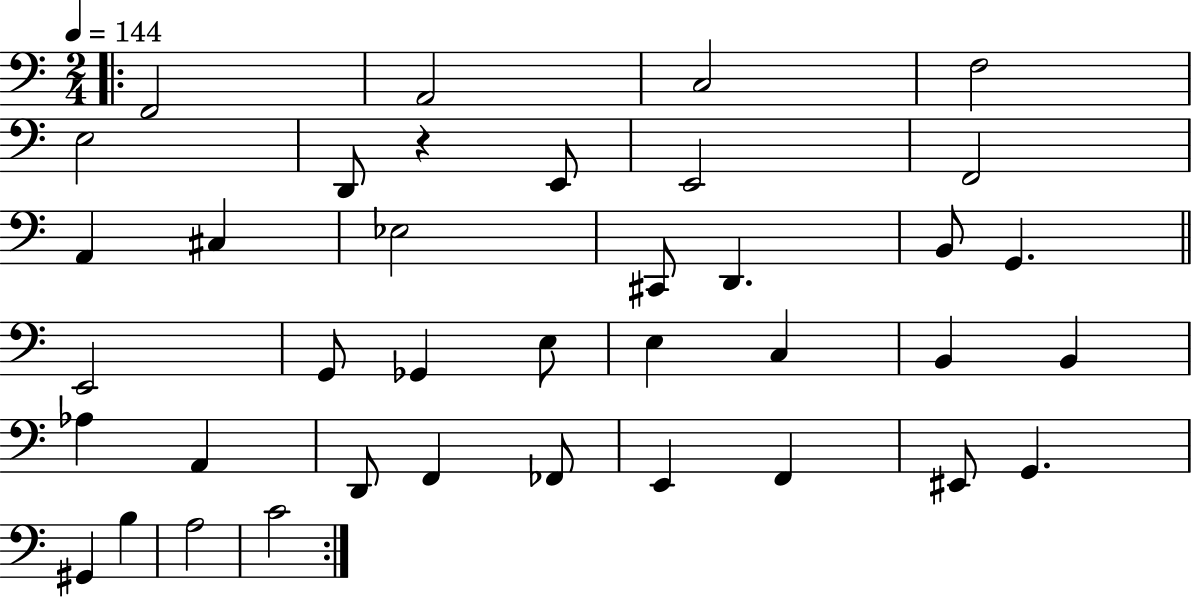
{
  \clef bass
  \numericTimeSignature
  \time 2/4
  \key c \major
  \tempo 4 = 144
  \repeat volta 2 { \bar ".|:" f,2 | a,2 | c2 | f2 | \break e2 | d,8 r4 e,8 | e,2 | f,2 | \break a,4 cis4 | ees2 | cis,8 d,4. | b,8 g,4. | \break \bar "||" \break \key c \major e,2 | g,8 ges,4 e8 | e4 c4 | b,4 b,4 | \break aes4 a,4 | d,8 f,4 fes,8 | e,4 f,4 | eis,8 g,4. | \break gis,4 b4 | a2 | c'2 | }
}